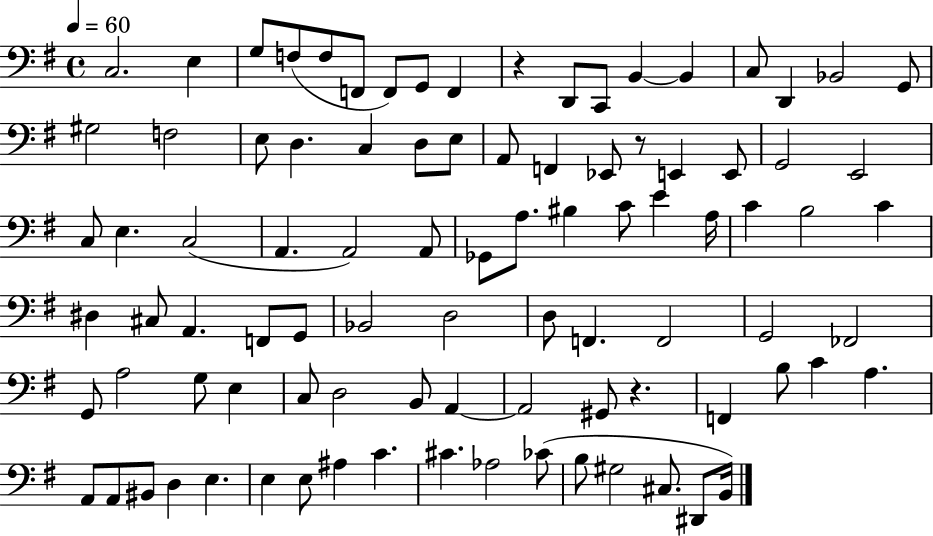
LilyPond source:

{
  \clef bass
  \time 4/4
  \defaultTimeSignature
  \key g \major
  \tempo 4 = 60
  c2. e4 | g8 f8( f8 f,8 f,8) g,8 f,4 | r4 d,8 c,8 b,4~ b,4 | c8 d,4 bes,2 g,8 | \break gis2 f2 | e8 d4. c4 d8 e8 | a,8 f,4 ees,8 r8 e,4 e,8 | g,2 e,2 | \break c8 e4. c2( | a,4. a,2) a,8 | ges,8 a8. bis4 c'8 e'4 a16 | c'4 b2 c'4 | \break dis4 cis8 a,4. f,8 g,8 | bes,2 d2 | d8 f,4. f,2 | g,2 fes,2 | \break g,8 a2 g8 e4 | c8 d2 b,8 a,4~ | a,2 gis,8 r4. | f,4 b8 c'4 a4. | \break a,8 a,8 bis,8 d4 e4. | e4 e8 ais4 c'4. | cis'4. aes2 ces'8( | b8 gis2 cis8. dis,8 b,16) | \break \bar "|."
}